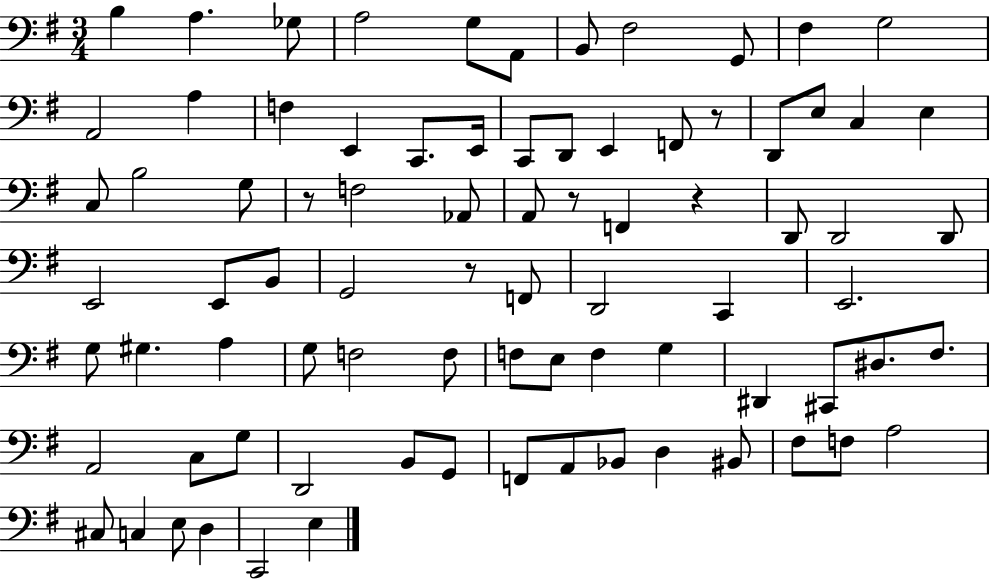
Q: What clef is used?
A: bass